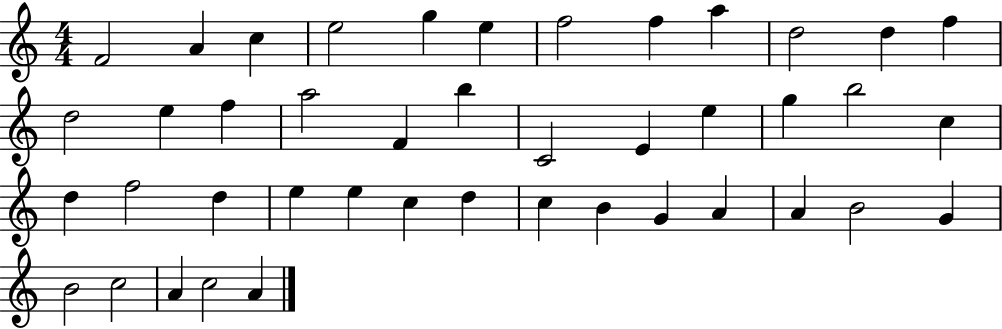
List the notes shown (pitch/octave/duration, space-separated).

F4/h A4/q C5/q E5/h G5/q E5/q F5/h F5/q A5/q D5/h D5/q F5/q D5/h E5/q F5/q A5/h F4/q B5/q C4/h E4/q E5/q G5/q B5/h C5/q D5/q F5/h D5/q E5/q E5/q C5/q D5/q C5/q B4/q G4/q A4/q A4/q B4/h G4/q B4/h C5/h A4/q C5/h A4/q